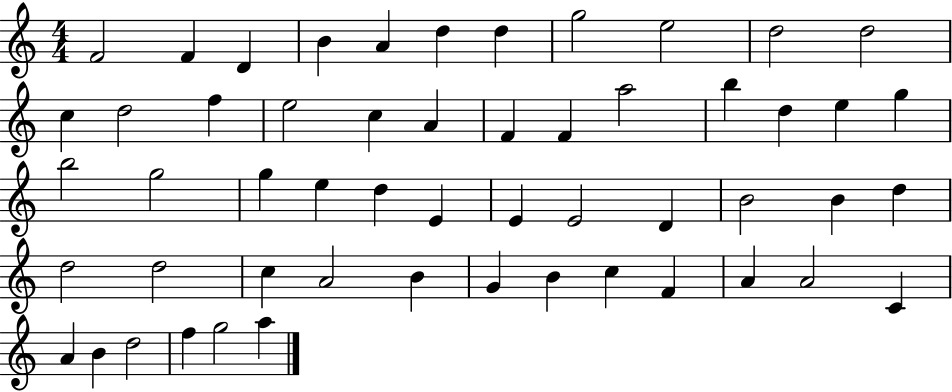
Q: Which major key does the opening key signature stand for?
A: C major